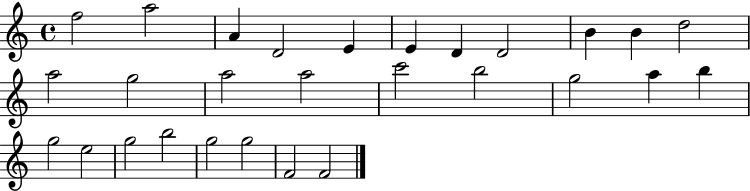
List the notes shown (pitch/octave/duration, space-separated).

F5/h A5/h A4/q D4/h E4/q E4/q D4/q D4/h B4/q B4/q D5/h A5/h G5/h A5/h A5/h C6/h B5/h G5/h A5/q B5/q G5/h E5/h G5/h B5/h G5/h G5/h F4/h F4/h